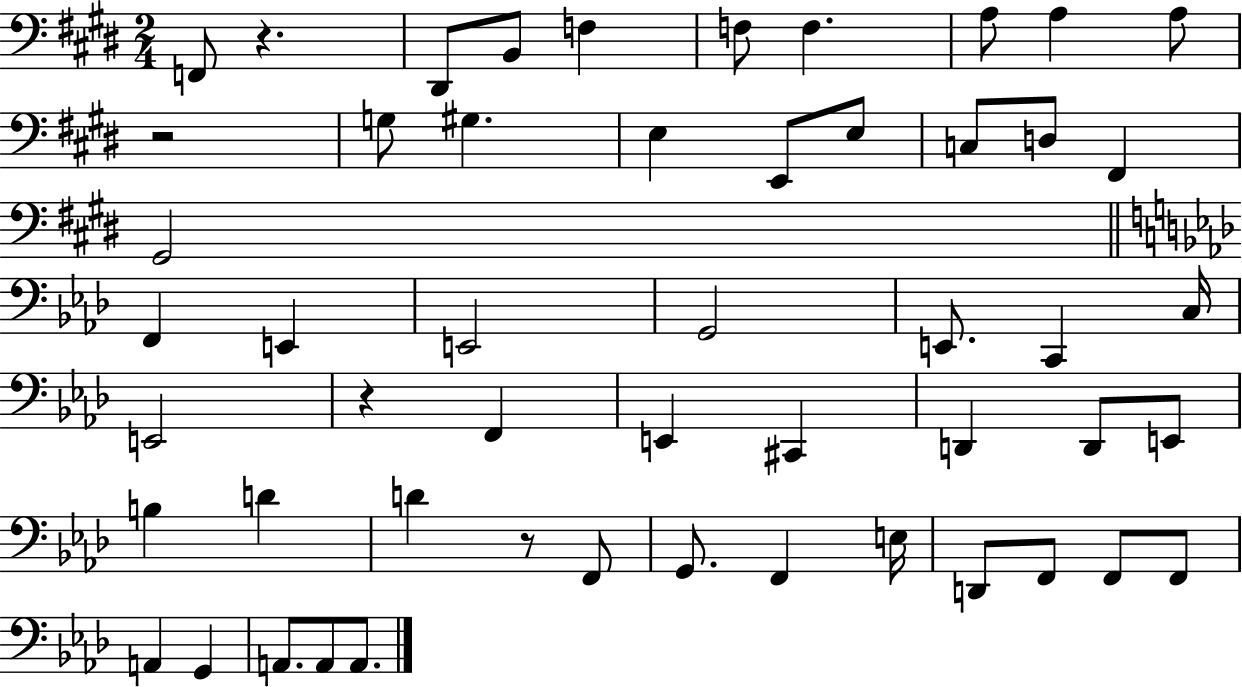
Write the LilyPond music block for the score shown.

{
  \clef bass
  \numericTimeSignature
  \time 2/4
  \key e \major
  f,8 r4. | dis,8 b,8 f4 | f8 f4. | a8 a4 a8 | \break r2 | g8 gis4. | e4 e,8 e8 | c8 d8 fis,4 | \break gis,2 | \bar "||" \break \key f \minor f,4 e,4 | e,2 | g,2 | e,8. c,4 c16 | \break e,2 | r4 f,4 | e,4 cis,4 | d,4 d,8 e,8 | \break b4 d'4 | d'4 r8 f,8 | g,8. f,4 e16 | d,8 f,8 f,8 f,8 | \break a,4 g,4 | a,8. a,8 a,8. | \bar "|."
}